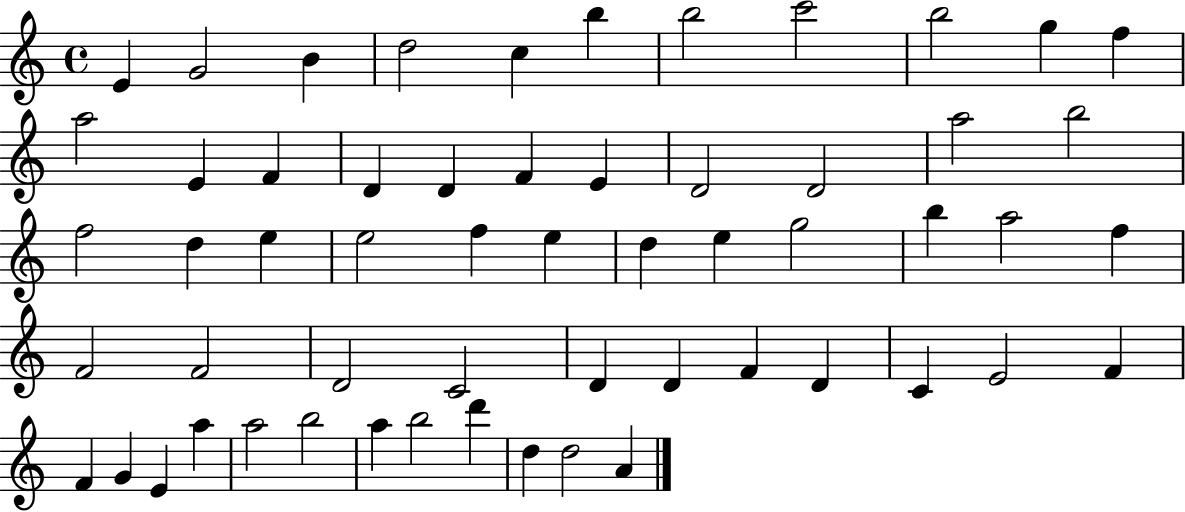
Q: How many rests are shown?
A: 0